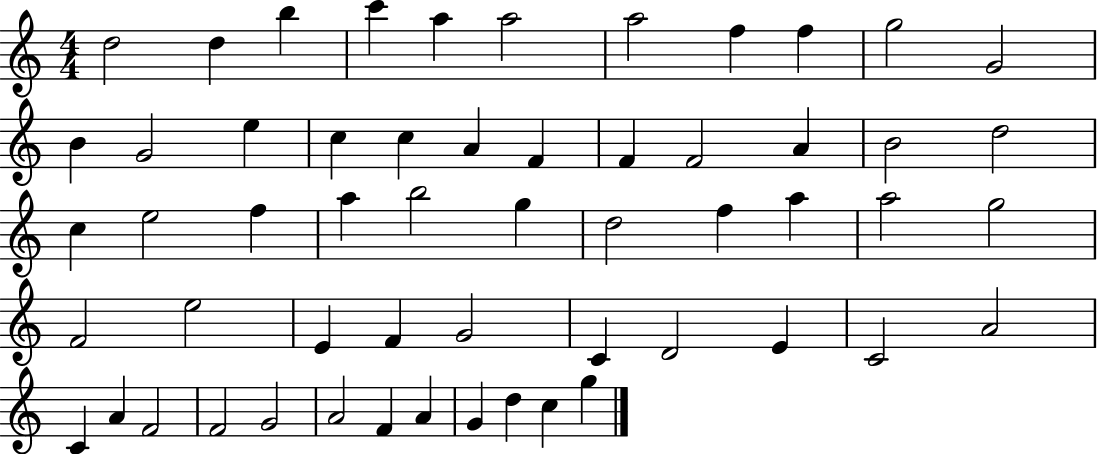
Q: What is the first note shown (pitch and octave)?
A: D5